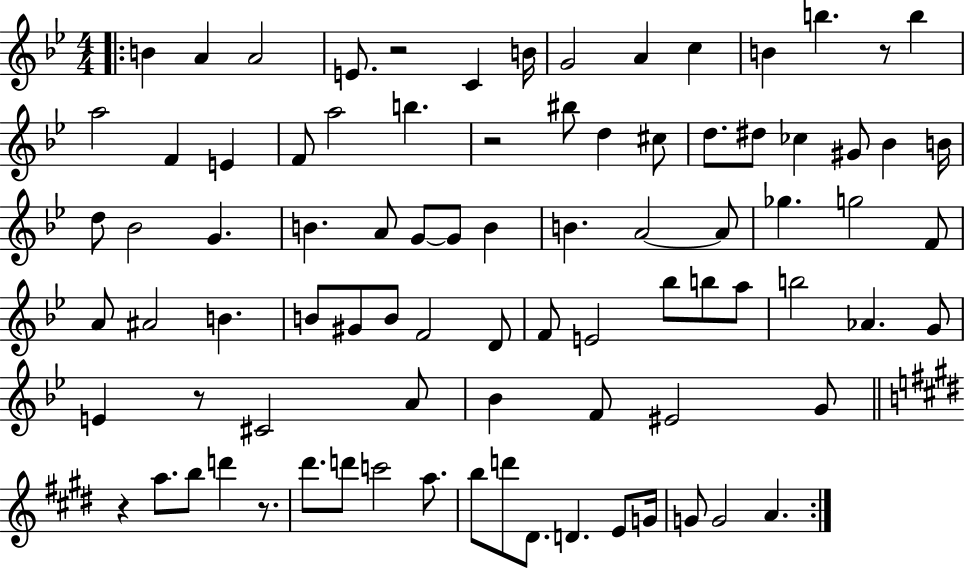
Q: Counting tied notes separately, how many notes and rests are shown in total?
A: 86